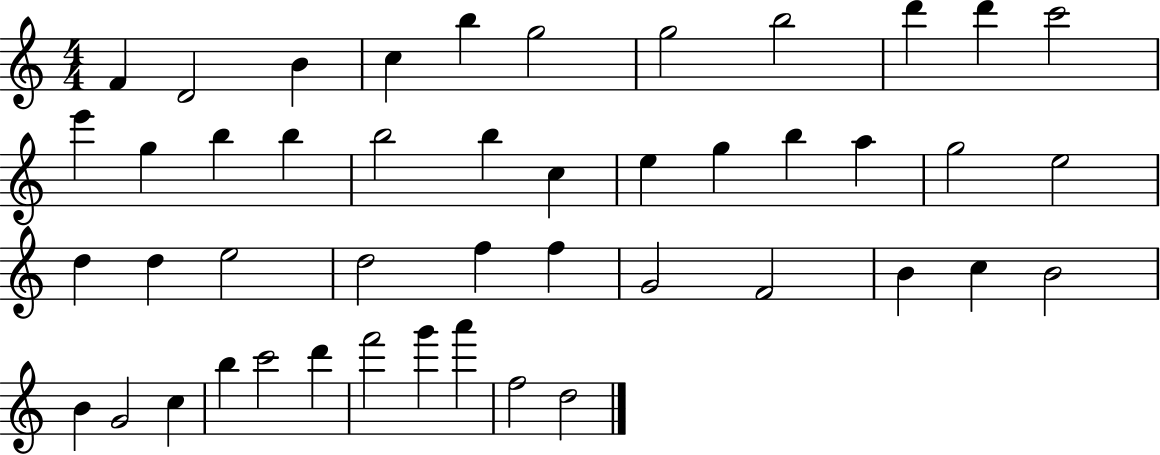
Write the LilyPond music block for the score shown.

{
  \clef treble
  \numericTimeSignature
  \time 4/4
  \key c \major
  f'4 d'2 b'4 | c''4 b''4 g''2 | g''2 b''2 | d'''4 d'''4 c'''2 | \break e'''4 g''4 b''4 b''4 | b''2 b''4 c''4 | e''4 g''4 b''4 a''4 | g''2 e''2 | \break d''4 d''4 e''2 | d''2 f''4 f''4 | g'2 f'2 | b'4 c''4 b'2 | \break b'4 g'2 c''4 | b''4 c'''2 d'''4 | f'''2 g'''4 a'''4 | f''2 d''2 | \break \bar "|."
}